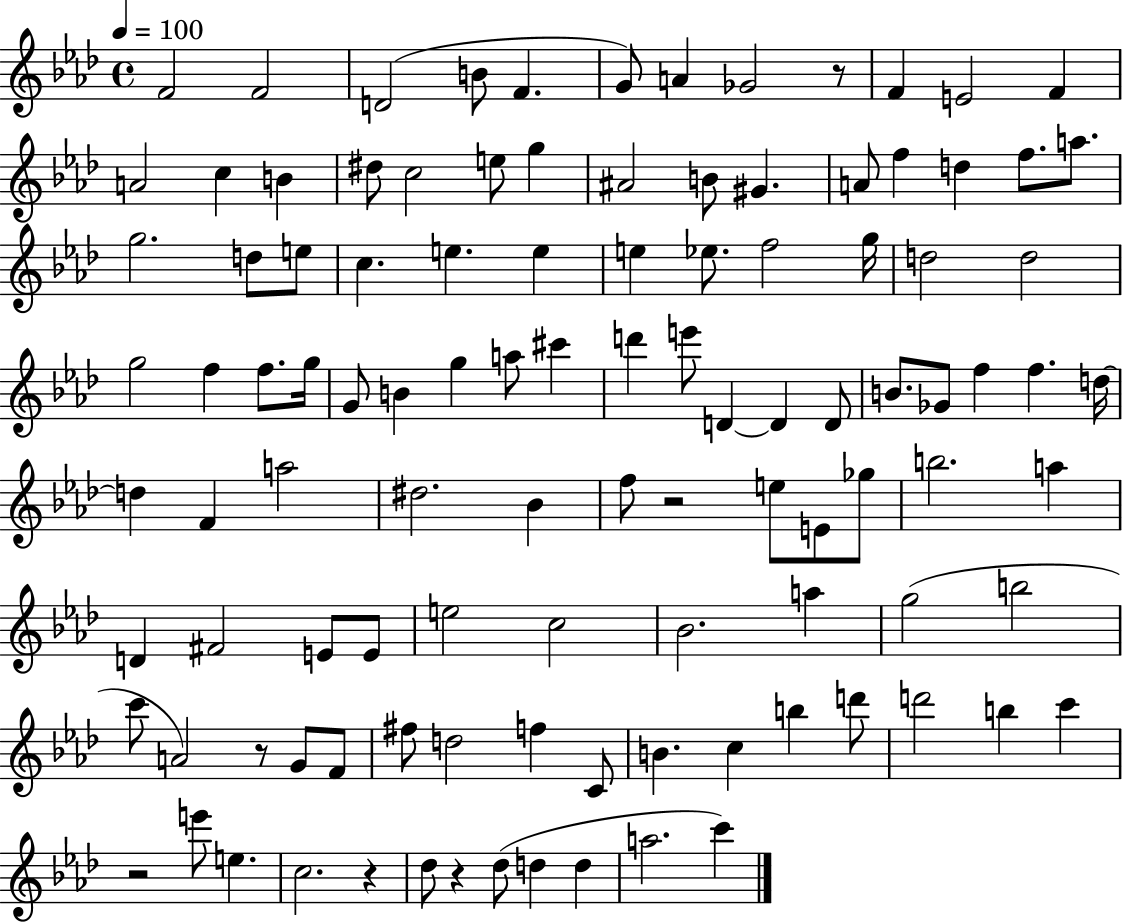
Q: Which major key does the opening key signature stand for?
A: Ab major